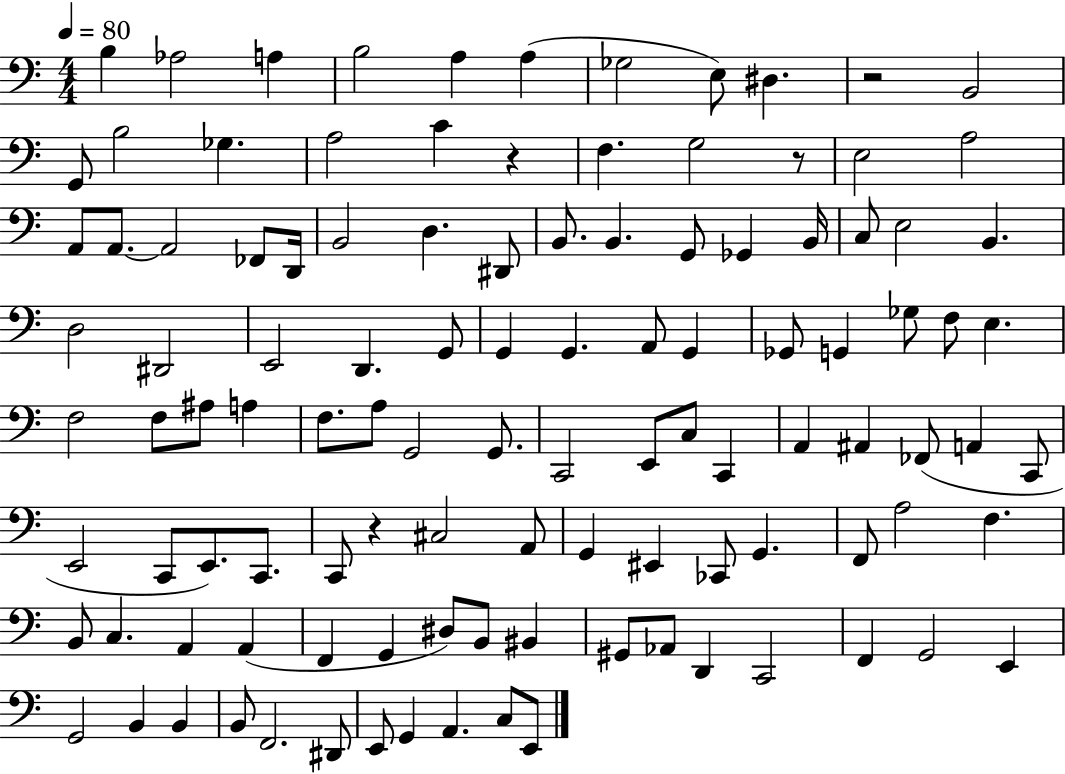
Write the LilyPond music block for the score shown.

{
  \clef bass
  \numericTimeSignature
  \time 4/4
  \key c \major
  \tempo 4 = 80
  b4 aes2 a4 | b2 a4 a4( | ges2 e8) dis4. | r2 b,2 | \break g,8 b2 ges4. | a2 c'4 r4 | f4. g2 r8 | e2 a2 | \break a,8 a,8.~ a,2 fes,8 d,16 | b,2 d4. dis,8 | b,8. b,4. g,8 ges,4 b,16 | c8 e2 b,4. | \break d2 dis,2 | e,2 d,4. g,8 | g,4 g,4. a,8 g,4 | ges,8 g,4 ges8 f8 e4. | \break f2 f8 ais8 a4 | f8. a8 g,2 g,8. | c,2 e,8 c8 c,4 | a,4 ais,4 fes,8( a,4 c,8 | \break e,2 c,8 e,8.) c,8. | c,8 r4 cis2 a,8 | g,4 eis,4 ces,8 g,4. | f,8 a2 f4. | \break b,8 c4. a,4 a,4( | f,4 g,4 dis8) b,8 bis,4 | gis,8 aes,8 d,4 c,2 | f,4 g,2 e,4 | \break g,2 b,4 b,4 | b,8 f,2. dis,8 | e,8 g,4 a,4. c8 e,8 | \bar "|."
}